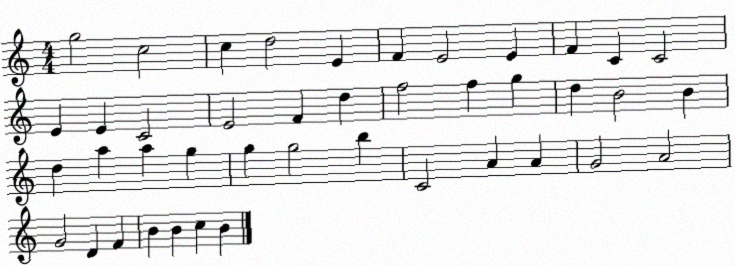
X:1
T:
M:4/4
L:1/8
K:C
g4 c4 | c2 d4 E2 | F2 E4 E2 | F2 C2 C4 |
E2 E2 C4 | E4 F2 d2 | f4 f2 g2 | d2 B4 B2 |
d2 a2 a2 g2 | g2 g4 b2 | C4 A2 A2 | G4 A4 |
G4 D2 F2 | B2 B2 c2 B2 |]